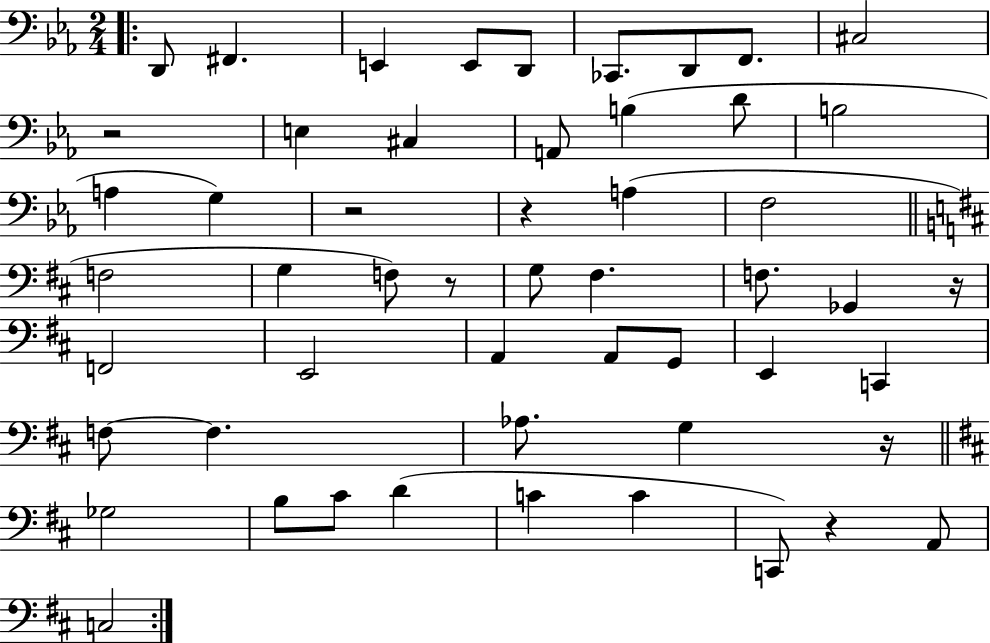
D2/e F#2/q. E2/q E2/e D2/e Cb2/e. D2/e F2/e. C#3/h R/h E3/q C#3/q A2/e B3/q D4/e B3/h A3/q G3/q R/h R/q A3/q F3/h F3/h G3/q F3/e R/e G3/e F#3/q. F3/e. Gb2/q R/s F2/h E2/h A2/q A2/e G2/e E2/q C2/q F3/e F3/q. Ab3/e. G3/q R/s Gb3/h B3/e C#4/e D4/q C4/q C4/q C2/e R/q A2/e C3/h